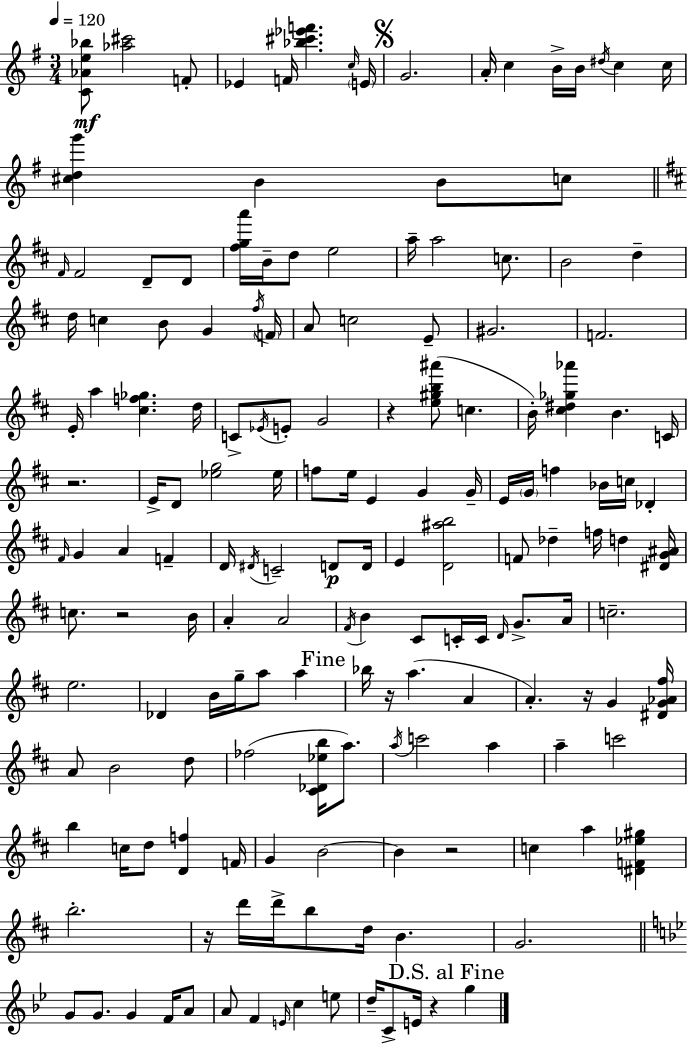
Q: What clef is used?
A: treble